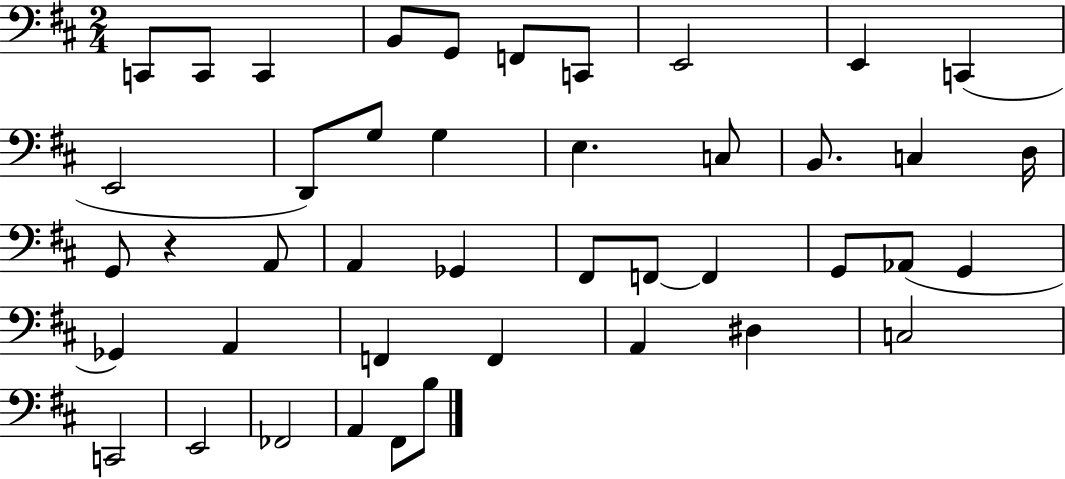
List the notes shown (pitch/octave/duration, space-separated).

C2/e C2/e C2/q B2/e G2/e F2/e C2/e E2/h E2/q C2/q E2/h D2/e G3/e G3/q E3/q. C3/e B2/e. C3/q D3/s G2/e R/q A2/e A2/q Gb2/q F#2/e F2/e F2/q G2/e Ab2/e G2/q Gb2/q A2/q F2/q F2/q A2/q D#3/q C3/h C2/h E2/h Fb2/h A2/q F#2/e B3/e